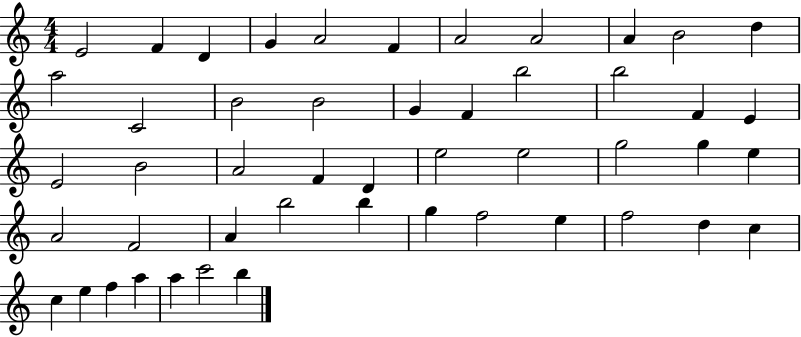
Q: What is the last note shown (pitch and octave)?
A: B5